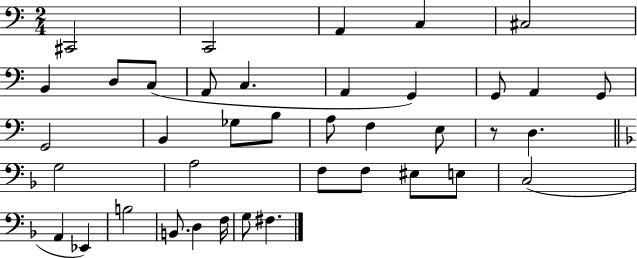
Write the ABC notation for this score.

X:1
T:
M:2/4
L:1/8
K:C clef=bass
^C,,4 | C,,4 | A,,2 C,2 | ^C,4 |
B,,2 D, (C, | A,, C,3 | A,,2 G,,2) | G,, A,,2 G,, |
G,,4 | B,,2 _G, B, | A, F,2 E, | z D,3 ||
K:F clef=bass
G,4 | A,4 | F, F, ^E, =E, | (C,4 |
A,,2 _E,,2) | =B,4 | =B,,3/2 D,2 F,/2 | G, ^F,3 |]